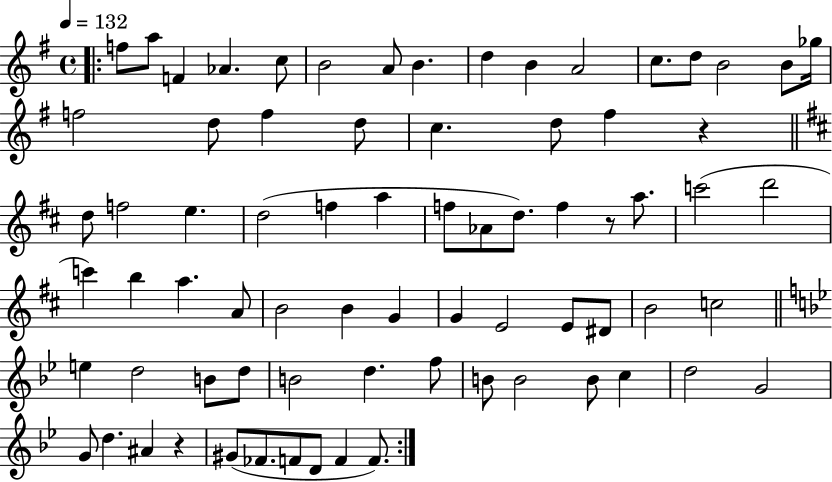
X:1
T:
M:C
L:1/8
Q:1/4=132
K:G
|: =f a =F2 _A3 c | B4 A B3 | d2 B2 A4 | c3/2 d B4 B _g/2 |
=f4 d =f2 d | c3 d f2 z2 ||
K:D
d =f4 e3 | (d4 =f2 a2 | =f _A d3/2) =f2 z =a3/2 | (=c'4 d'4 |
=c'2) b2 a3 A | B4 B2 G2 | G2 E4 E ^D | B4 =c4 ||
K:Gm
=e2 d4 =B d | =B4 d3 f | =B =B4 =B c2 | d4 G4 |
G d3 ^A2 z2 | (^G _F3/2 =F D =F2 =F3/2) :|